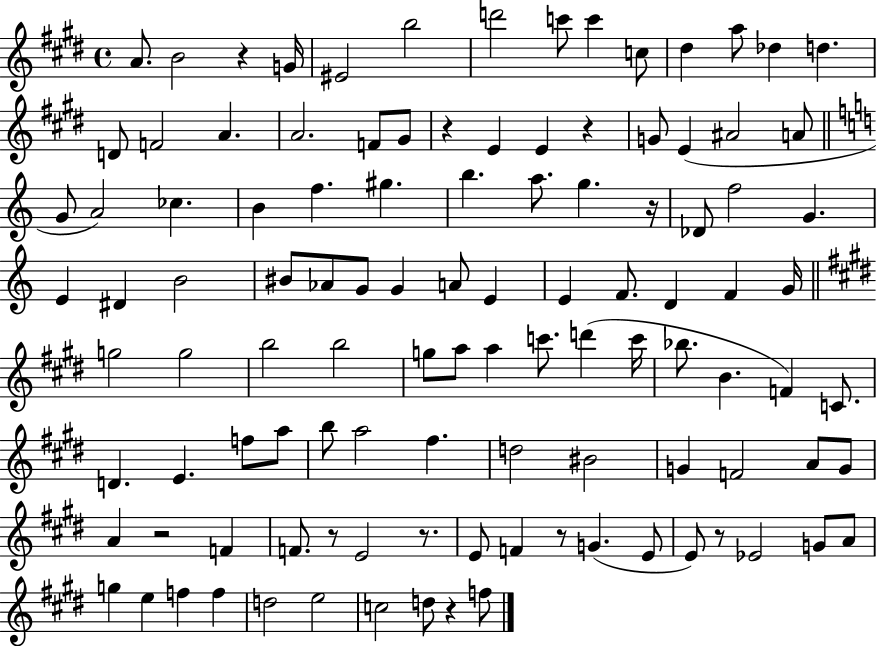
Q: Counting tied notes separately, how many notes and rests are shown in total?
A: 109